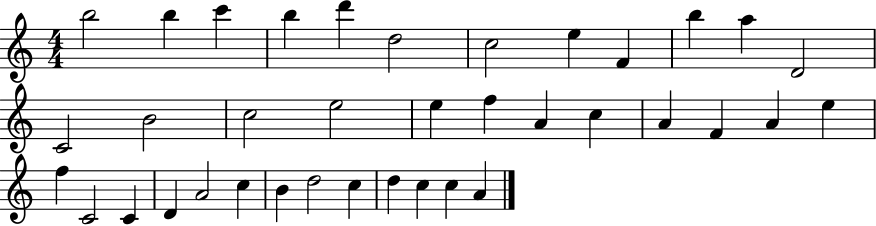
B5/h B5/q C6/q B5/q D6/q D5/h C5/h E5/q F4/q B5/q A5/q D4/h C4/h B4/h C5/h E5/h E5/q F5/q A4/q C5/q A4/q F4/q A4/q E5/q F5/q C4/h C4/q D4/q A4/h C5/q B4/q D5/h C5/q D5/q C5/q C5/q A4/q